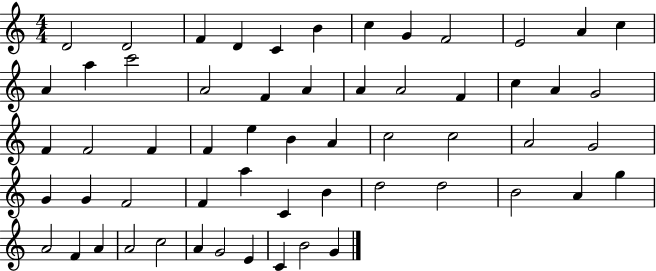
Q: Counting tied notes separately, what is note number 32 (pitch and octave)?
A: C5